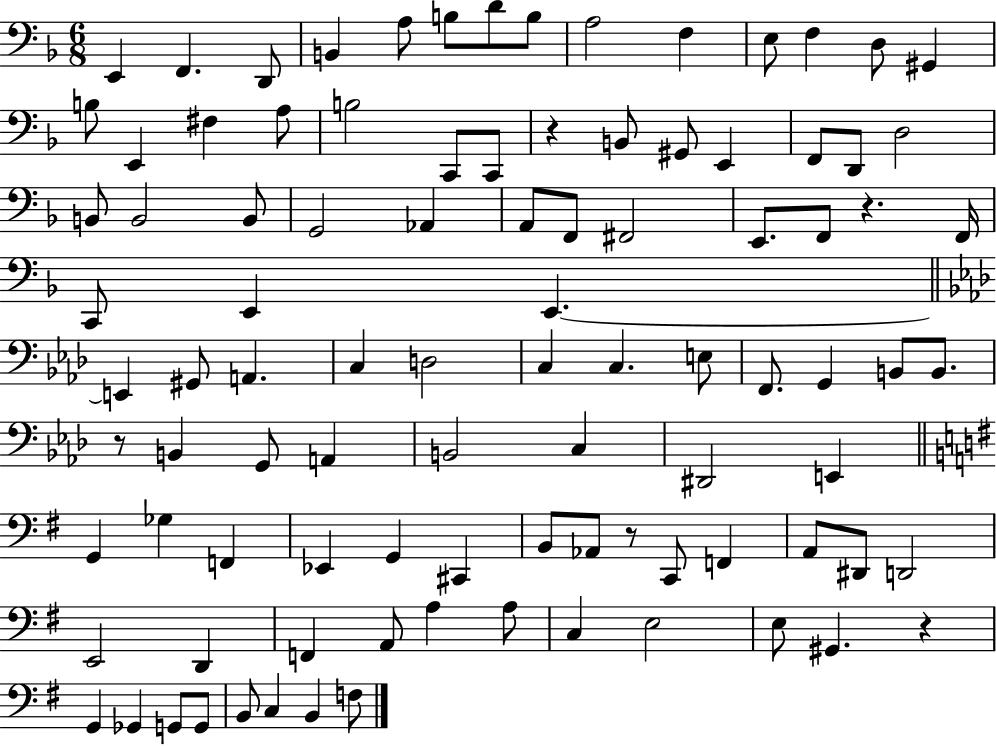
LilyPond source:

{
  \clef bass
  \numericTimeSignature
  \time 6/8
  \key f \major
  e,4 f,4. d,8 | b,4 a8 b8 d'8 b8 | a2 f4 | e8 f4 d8 gis,4 | \break b8 e,4 fis4 a8 | b2 c,8 c,8 | r4 b,8 gis,8 e,4 | f,8 d,8 d2 | \break b,8 b,2 b,8 | g,2 aes,4 | a,8 f,8 fis,2 | e,8. f,8 r4. f,16 | \break c,8 e,4 e,4.~ | \bar "||" \break \key aes \major e,4 gis,8 a,4. | c4 d2 | c4 c4. e8 | f,8. g,4 b,8 b,8. | \break r8 b,4 g,8 a,4 | b,2 c4 | dis,2 e,4 | \bar "||" \break \key g \major g,4 ges4 f,4 | ees,4 g,4 cis,4 | b,8 aes,8 r8 c,8 f,4 | a,8 dis,8 d,2 | \break e,2 d,4 | f,4 a,8 a4 a8 | c4 e2 | e8 gis,4. r4 | \break g,4 ges,4 g,8 g,8 | b,8 c4 b,4 f8 | \bar "|."
}